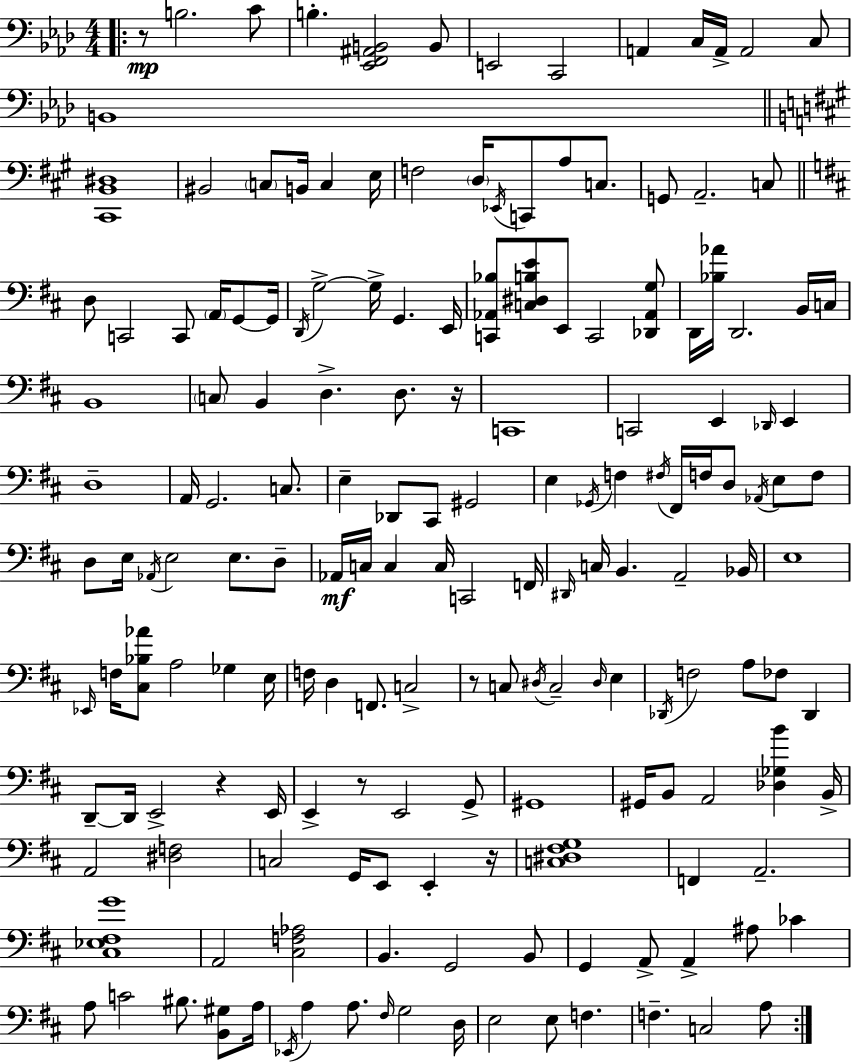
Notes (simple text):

R/e B3/h. C4/e B3/q. [Eb2,F2,A#2,B2]/h B2/e E2/h C2/h A2/q C3/s A2/s A2/h C3/e B2/w [C#2,B2,D#3]/w B#2/h C3/e B2/s C3/q E3/s F3/h D3/s {Eb2/s} C2/e A3/e C3/e. G2/e A2/h. C3/e D3/e C2/h C2/e A2/s G2/e G2/s {D2/s} G3/h G3/s G2/q. E2/s [C2,Ab2,Bb3]/e [C3,D#3,B3,E4]/e E2/e C2/h [Db2,Ab2,G3]/e D2/s [Bb3,Ab4]/s D2/h. B2/s C3/s B2/w C3/e B2/q D3/q. D3/e. R/s C2/w C2/h E2/q {Db2/s} E2/q D3/w A2/s G2/h. C3/e. E3/q Db2/e C#2/e G#2/h E3/q {Gb2/s} F3/q {F#3/s} F#2/s F3/s D3/e {Ab2/s} E3/e F3/e D3/e E3/s {Ab2/s} E3/h E3/e. D3/e Ab2/s C3/s C3/q C3/s C2/h F2/s {D#2/s} C3/s B2/q. A2/h Bb2/s E3/w {Eb2/s} F3/s [C#3,Bb3,Ab4]/e A3/h Gb3/q E3/s F3/s D3/q F2/e. C3/h R/e C3/e {D#3/s} C3/h {D#3/s} E3/q {Db2/s} F3/h A3/e Fb3/e Db2/q D2/e D2/s E2/h R/q E2/s E2/q R/e E2/h G2/e G#2/w G#2/s B2/e A2/h [Db3,Gb3,B4]/q B2/s A2/h [D#3,F3]/h C3/h G2/s E2/e E2/q R/s [C3,D#3,F#3,G3]/w F2/q A2/h. [C#3,Eb3,F#3,G4]/w A2/h [C#3,F3,Ab3]/h B2/q. G2/h B2/e G2/q A2/e A2/q A#3/e Cb4/q A3/e C4/h B#3/e. [B2,G#3]/e A3/s {Eb2/s} A3/q A3/e. {F#3/s} G3/h D3/s E3/h E3/e F3/q. F3/q. C3/h A3/e